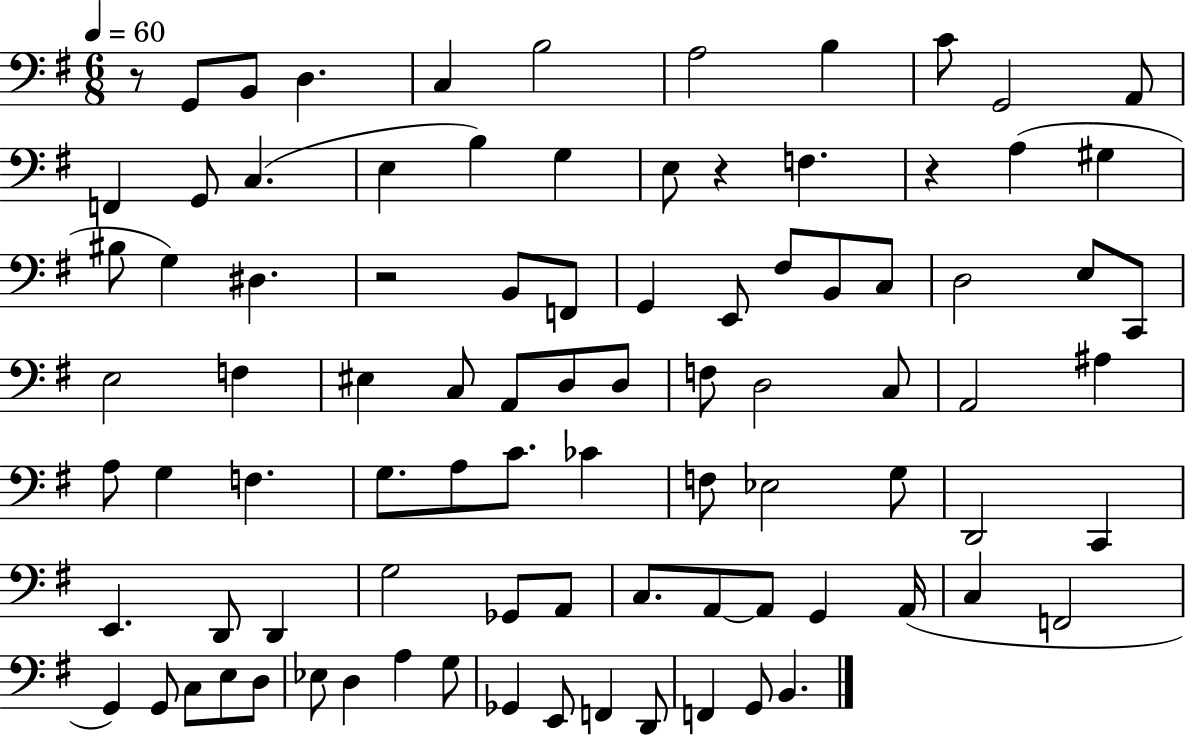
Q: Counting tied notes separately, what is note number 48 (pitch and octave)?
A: F3